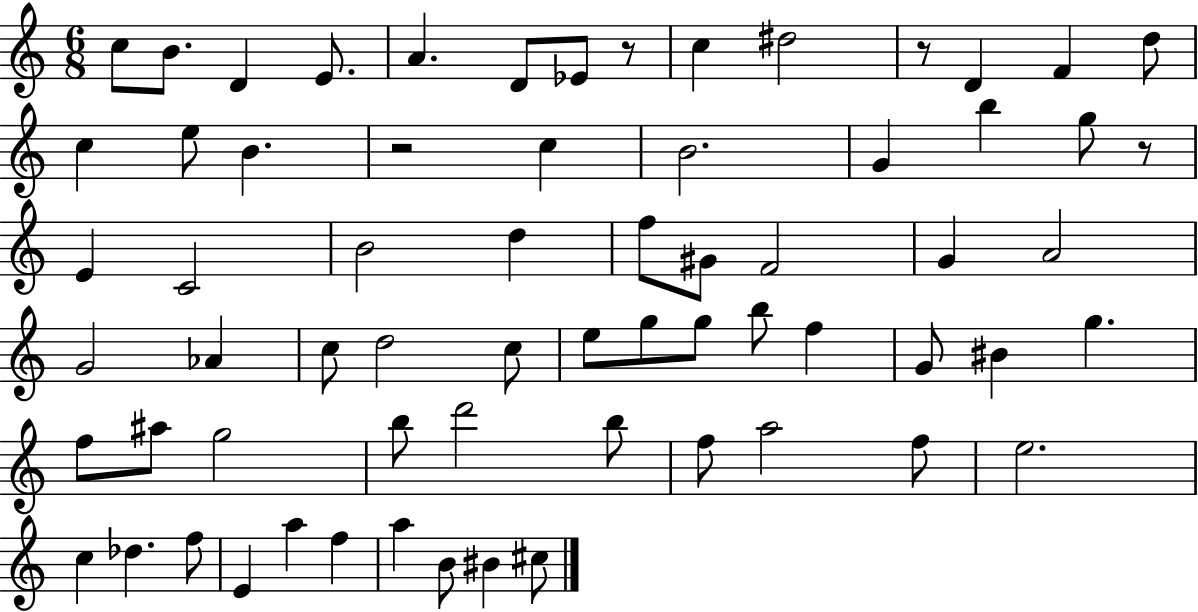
C5/e B4/e. D4/q E4/e. A4/q. D4/e Eb4/e R/e C5/q D#5/h R/e D4/q F4/q D5/e C5/q E5/e B4/q. R/h C5/q B4/h. G4/q B5/q G5/e R/e E4/q C4/h B4/h D5/q F5/e G#4/e F4/h G4/q A4/h G4/h Ab4/q C5/e D5/h C5/e E5/e G5/e G5/e B5/e F5/q G4/e B#4/q G5/q. F5/e A#5/e G5/h B5/e D6/h B5/e F5/e A5/h F5/e E5/h. C5/q Db5/q. F5/e E4/q A5/q F5/q A5/q B4/e B#4/q C#5/e